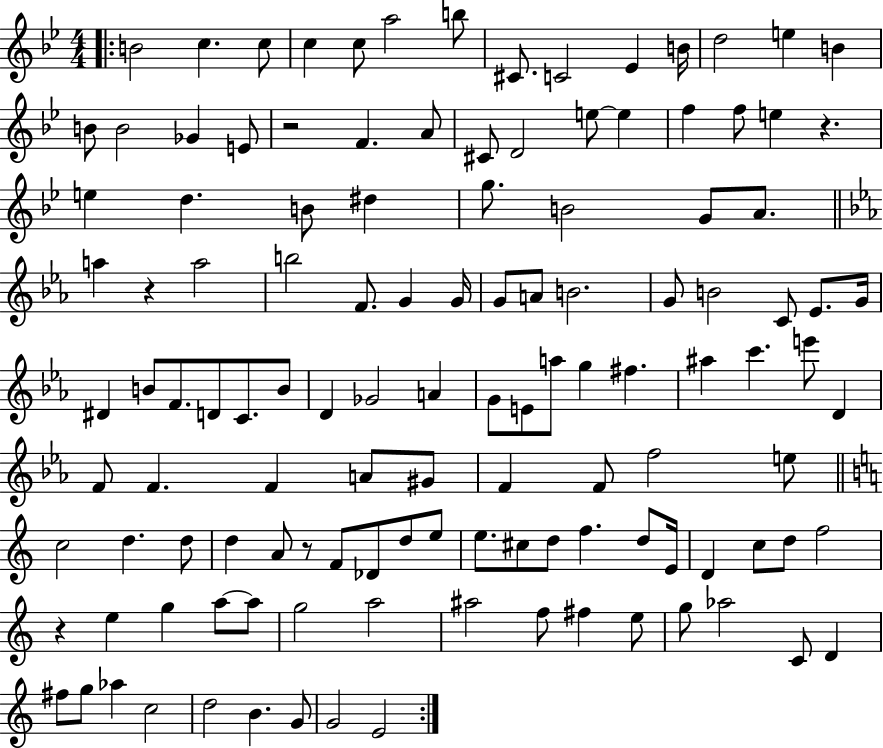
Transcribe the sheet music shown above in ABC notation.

X:1
T:
M:4/4
L:1/8
K:Bb
|: =B4 c3 c | c2 c a4 =b | ^C3/2 =C4 E2 =B/2 | d4 =e2 =B2 |
=B =B4 _G2 =E | z4 F3 A | ^C D4 =e- =e2 | f2 f =e2 z3 |
=e2 d3 =B ^d2 | g3/2 =B4 G A3/2 ||
K:Eb
=a2 z2 =a4 | =b4 F3/2 G2 G/2 | G =A =B6 | G =B4 C E3/2 G/2 |
^D2 =B F3/2 =D C3/2 =B | D2 _G4 =A2 | G =E =a g2 ^f3 | ^a2 c'3 =e' D2 |
F F3 F2 =A ^G | F2 F f4 =e ||
K:C
c4 d3 d | d2 A z F _D =d e | e3/2 ^c d f3 d E/2 | D2 c d f4 |
z2 e2 g2 a- a | g4 a4 | ^a4 f ^f2 e | g _a4 C D2 |
^f g _a2 c4 | d4 B3 G | G4 E4 :|